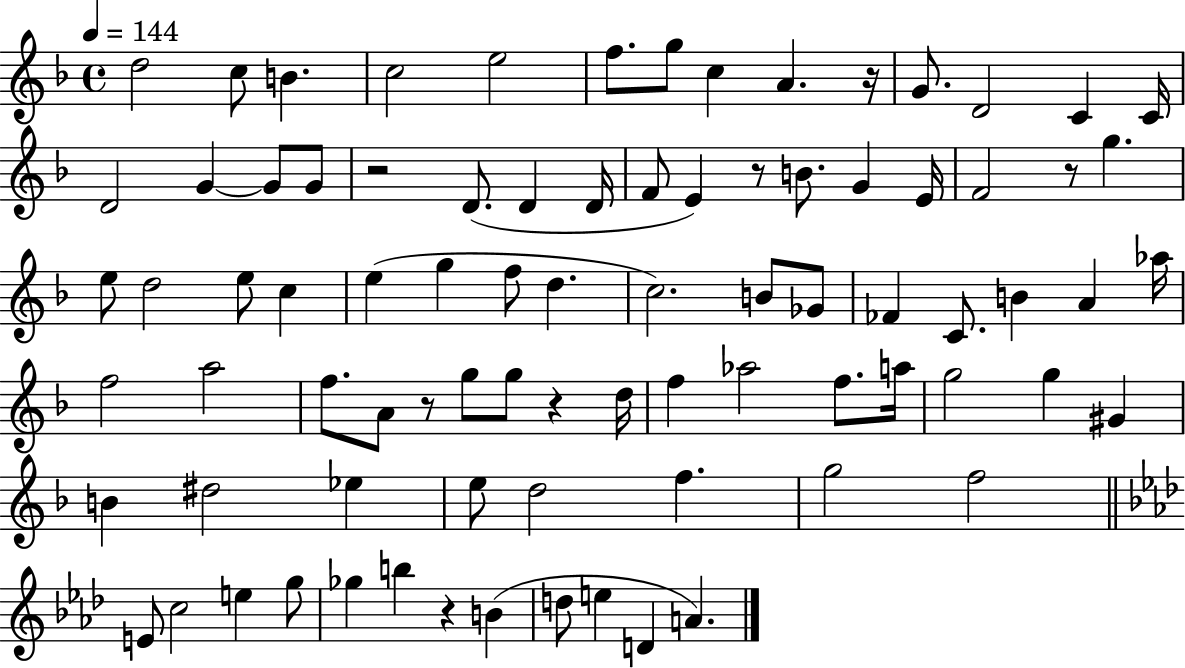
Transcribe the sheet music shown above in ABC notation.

X:1
T:
M:C
L:1/8
Q:1/4=144
K:F
d4 c =B3 | c4 e4 | f3/2 g c2 A3 z/2 | G3/2 D4 C2 C/2 |
D4 G2- G G | z4 (D3/2 D2 D/2 | F E2) z =B3/2 G2 E/2 | F4 z g3 |
e d4 e c2 | (e2 g2 f d3 | c6) =B _G | _F2 C3/2 =B2 A2 _a/2 |
f4 a4 | f3/2 A z g g z2 d/2 | f2 _a4 f3/2 =a/2 | g4 g2 ^G2 |
=B2 ^d4 _e2 | e d4 f3 | g4 f4 ||
K:Ab
=E c4 =e2 g | _g2 =b2 z2 (=B2 | =d =e2 =D2 =A3) |]